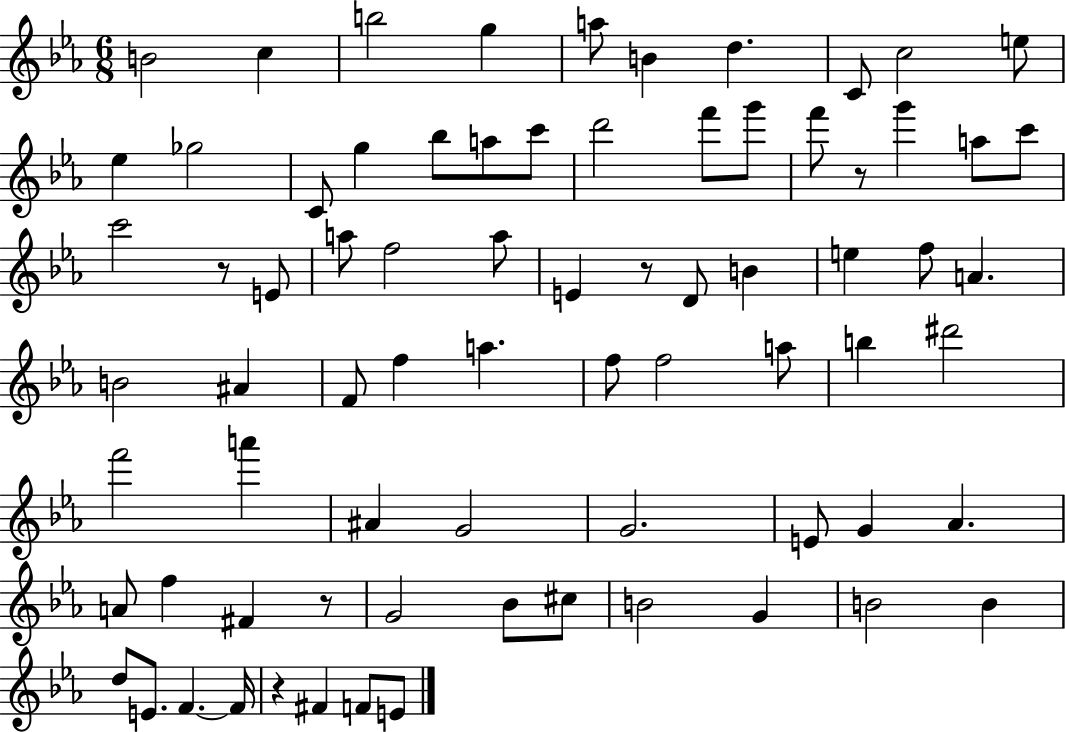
{
  \clef treble
  \numericTimeSignature
  \time 6/8
  \key ees \major
  b'2 c''4 | b''2 g''4 | a''8 b'4 d''4. | c'8 c''2 e''8 | \break ees''4 ges''2 | c'8 g''4 bes''8 a''8 c'''8 | d'''2 f'''8 g'''8 | f'''8 r8 g'''4 a''8 c'''8 | \break c'''2 r8 e'8 | a''8 f''2 a''8 | e'4 r8 d'8 b'4 | e''4 f''8 a'4. | \break b'2 ais'4 | f'8 f''4 a''4. | f''8 f''2 a''8 | b''4 dis'''2 | \break f'''2 a'''4 | ais'4 g'2 | g'2. | e'8 g'4 aes'4. | \break a'8 f''4 fis'4 r8 | g'2 bes'8 cis''8 | b'2 g'4 | b'2 b'4 | \break d''8 e'8. f'4.~ f'16 | r4 fis'4 f'8 e'8 | \bar "|."
}